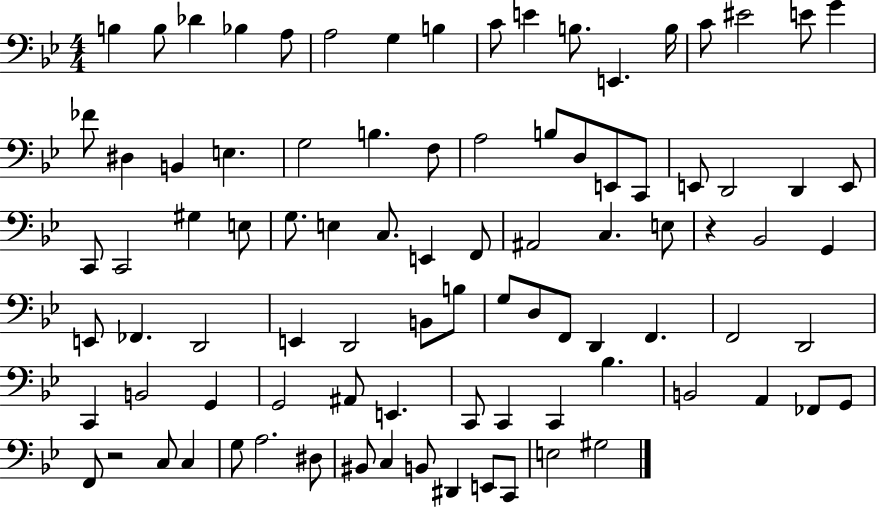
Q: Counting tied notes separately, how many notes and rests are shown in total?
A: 91